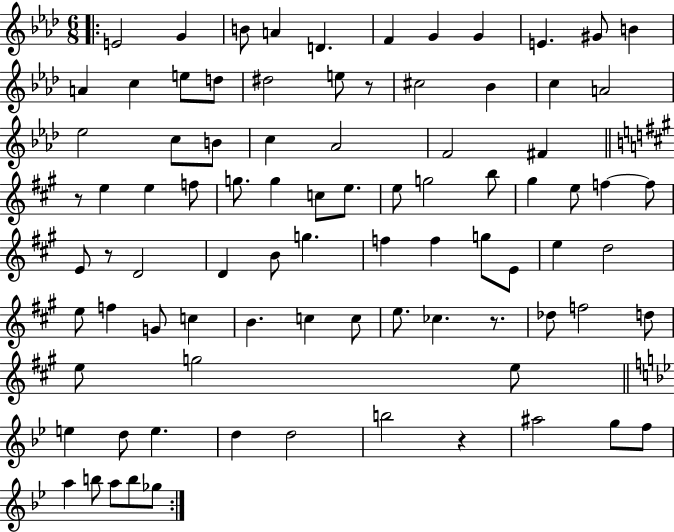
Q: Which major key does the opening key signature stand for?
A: Ab major